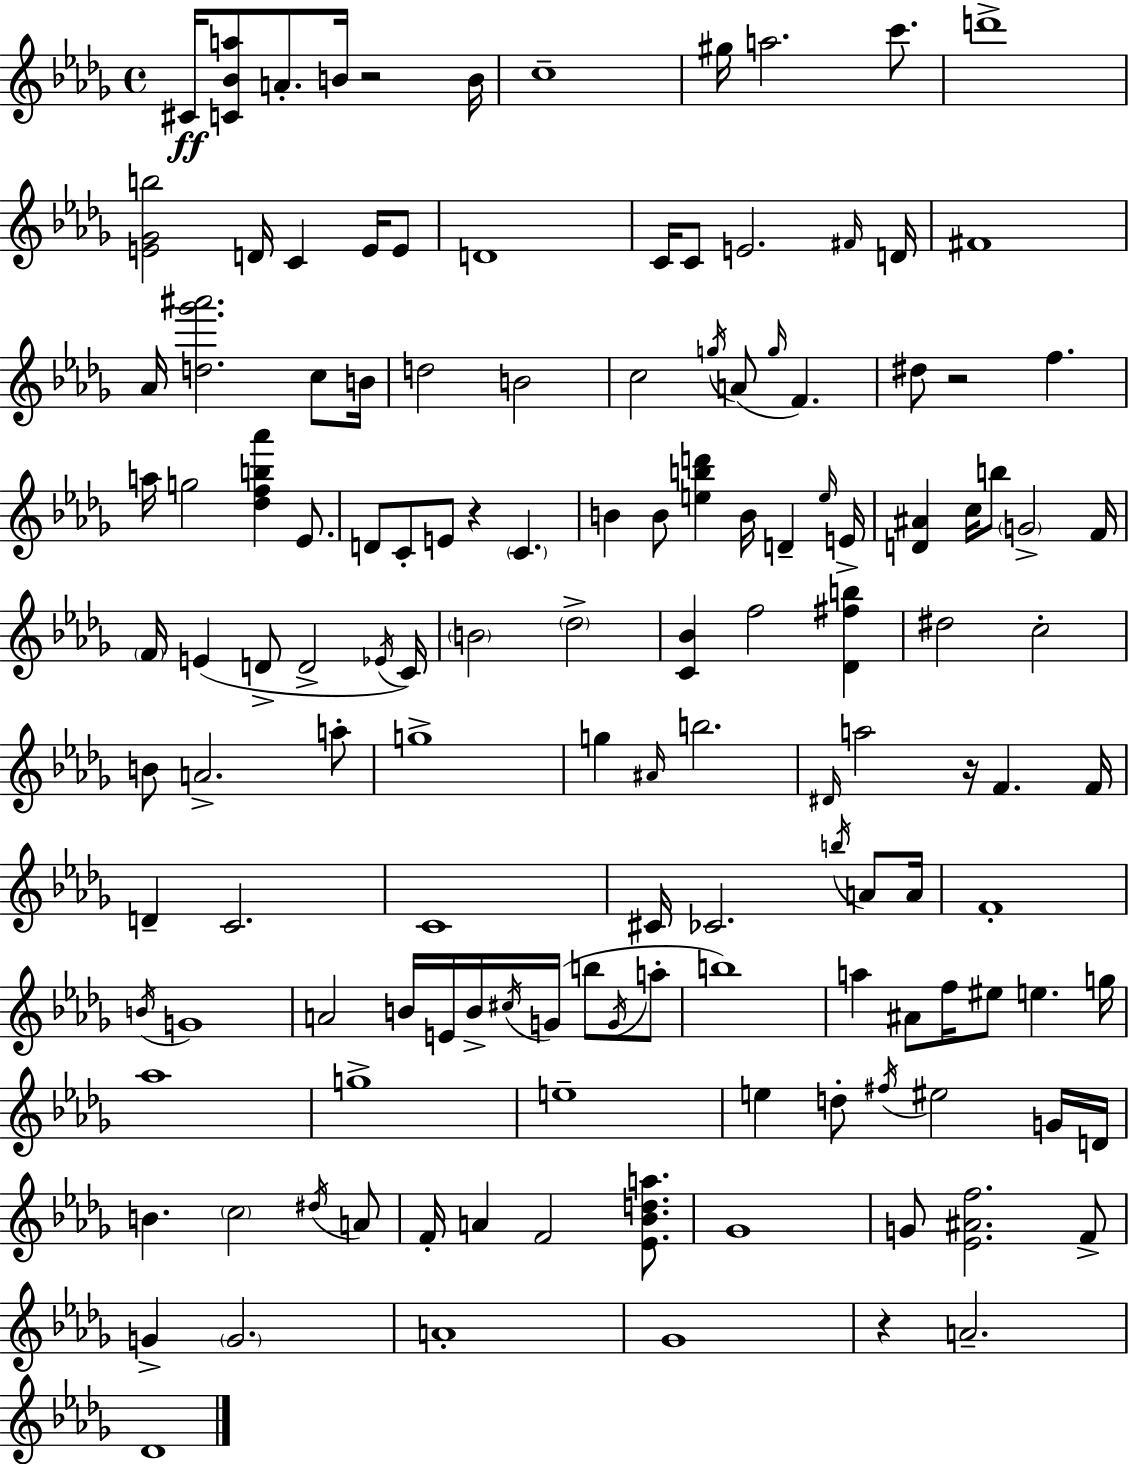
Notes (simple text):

C#4/s [C4,Bb4,A5]/e A4/e. B4/s R/h B4/s C5/w G#5/s A5/h. C6/e. D6/w [E4,Gb4,B5]/h D4/s C4/q E4/s E4/e D4/w C4/s C4/e E4/h. {F#4/s} D4/s F#4/w Ab4/s [D5,Gb6,A#6]/h. C5/e B4/s D5/h B4/h C5/h {G5/s} A4/e {G5/s} F4/q. D#5/e R/h F5/q. A5/s G5/h [Db5,F5,B5,Ab6]/q Eb4/e. D4/e C4/e E4/e R/q C4/q. B4/q B4/e [E5,B5,D6]/q B4/s D4/q {E5/s} E4/s [D4,A#4]/q C5/s B5/e G4/h F4/s F4/s E4/q D4/e D4/h {Eb4/s} C4/s B4/h Db5/h [C4,Bb4]/q F5/h [Db4,F#5,B5]/q D#5/h C5/h B4/e A4/h. A5/e G5/w G5/q {A#4/s} B5/h. {D#4/s} A5/h R/s F4/q. F4/s D4/q C4/h. C4/w C#4/s Cb4/h. {B5/s} A4/e A4/s F4/w {B4/s} G4/w A4/h B4/s E4/s B4/s {C#5/s} G4/s B5/e {G4/s} A5/e B5/w A5/q A#4/e F5/s E#5/e E5/q. G5/s Ab5/w G5/w E5/w E5/q D5/e {F#5/s} E#5/h G4/s D4/s B4/q. C5/h {D#5/s} A4/e F4/s A4/q F4/h [Eb4,Bb4,D5,A5]/e. Gb4/w G4/e [Eb4,A#4,F5]/h. F4/e G4/q G4/h. A4/w Gb4/w R/q A4/h. Db4/w